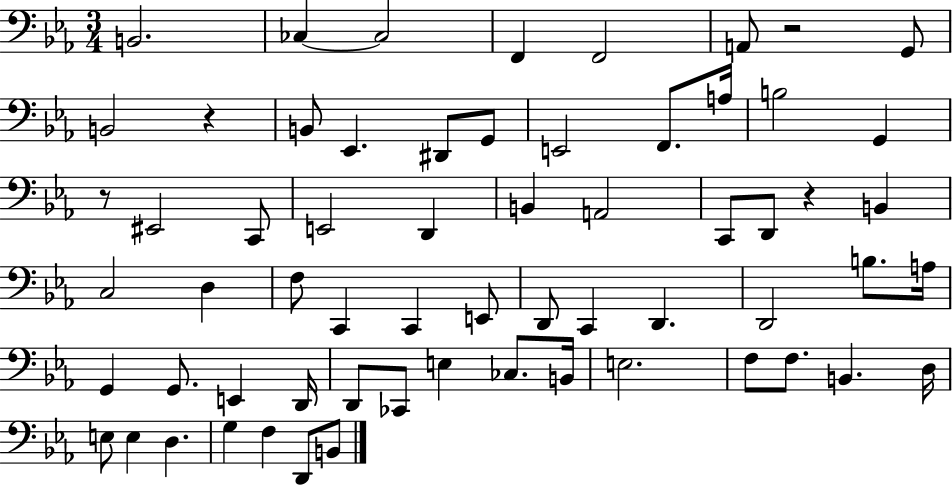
B2/h. Cb3/q Cb3/h F2/q F2/h A2/e R/h G2/e B2/h R/q B2/e Eb2/q. D#2/e G2/e E2/h F2/e. A3/s B3/h G2/q R/e E#2/h C2/e E2/h D2/q B2/q A2/h C2/e D2/e R/q B2/q C3/h D3/q F3/e C2/q C2/q E2/e D2/e C2/q D2/q. D2/h B3/e. A3/s G2/q G2/e. E2/q D2/s D2/e Cb2/e E3/q Cb3/e. B2/s E3/h. F3/e F3/e. B2/q. D3/s E3/e E3/q D3/q. G3/q F3/q D2/e B2/e